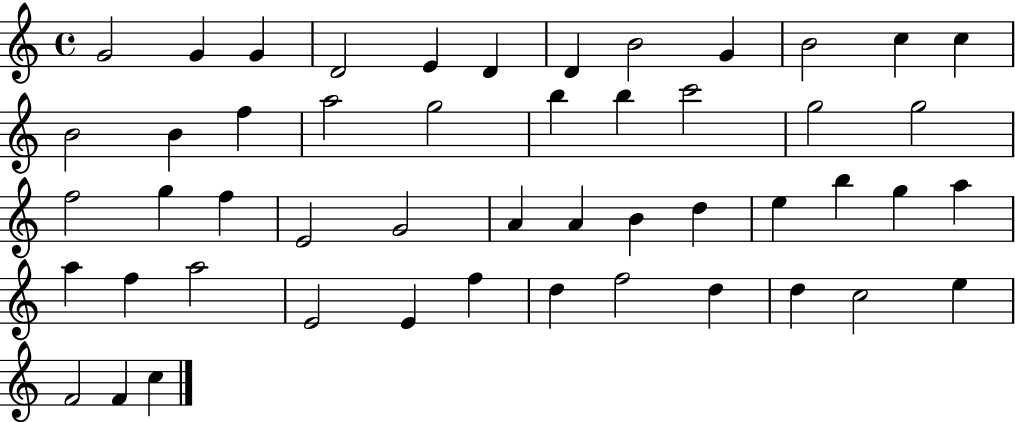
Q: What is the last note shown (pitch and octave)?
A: C5